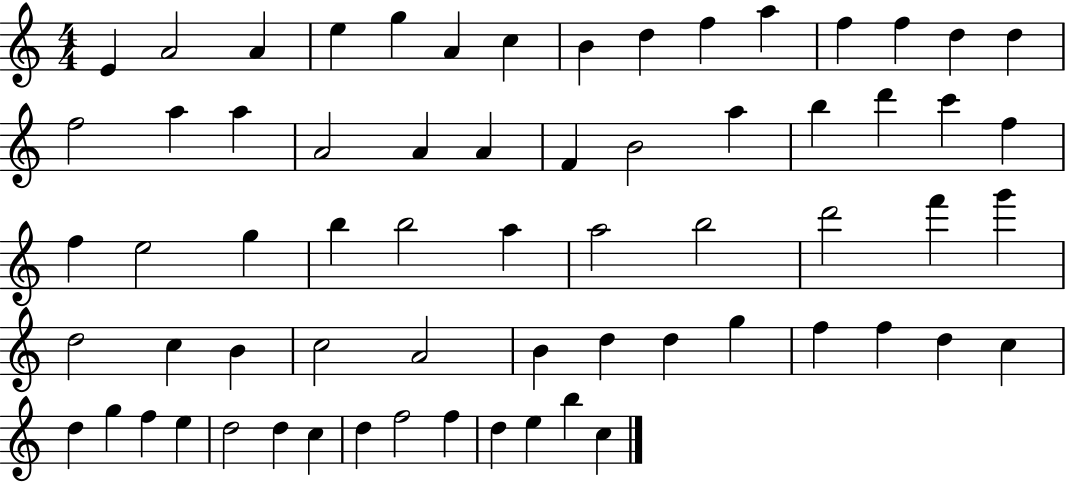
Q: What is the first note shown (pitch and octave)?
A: E4